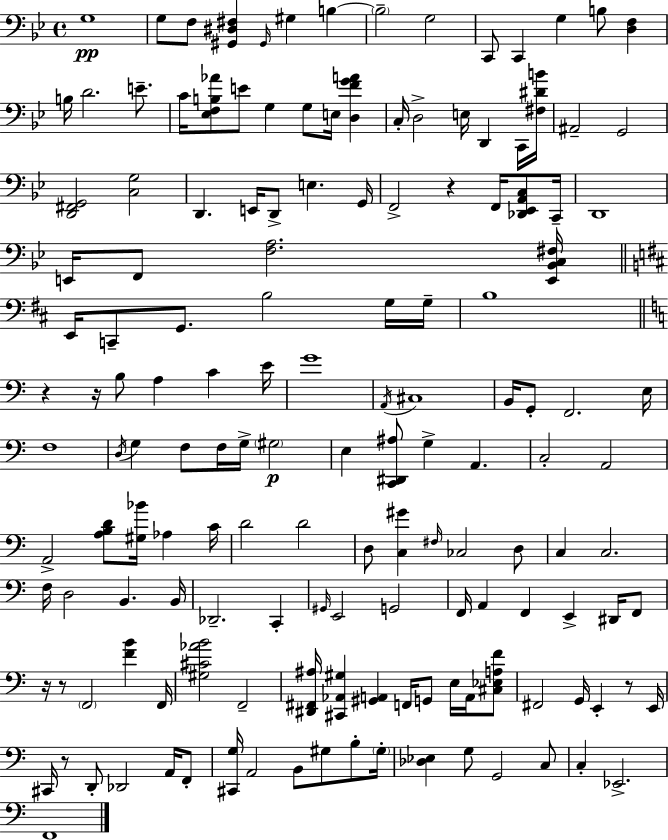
X:1
T:
M:C
L:1/8
K:Gm clef=bass
!pp!G,8 | G, F, [^G,,^D,^F,]2 {^G,,/2} ^G,2 =B,2- | !tenuto!=B,4 G,4 | C,, C,,2 G,2 =B, [D,F,]2 |
=B,/2 D6 !tenuto!=E3/2 | C/2 [E,F,=B,_A] =E G,2 G, =E,/2 [D,FG=A]2 | .C,/2 !accent!D,4 =E,/2 D,,2 C,,/2 [^F,^D=B]/2 | !tenuto!^A,,4 G,,4 |
[D,,^F,,G,,]4 [C,G,]4 | D,,3 =E,,/2 !accent!D,, =E,3 G,,/2 | !accent!F,,4 z2 F,,/2 [_D,,E,,A,,C,] !tenuto!C,,/2 | D,,8 |
=E,,/2 F,, [F,A,]6 [=E,,B,,C,^F,]/2 ||
K:D clef=bass
E,,/2 !tenuto!=C,, G,,3/2 B,4 G,/2 !tenuto!G,/2 | B,8 ||
K:Am clef=bass
z2 z/2 B, A,2 C2 E/2 | G8 | {/A,,/2} ^C,8 | B,,/2 .G,, F,,6 E,/2 |
F,8 | {/D,/2} G,2 F, F,/2 !accent!G,/2 !p!^G,4 | E,2 [C,,^D,,^A,] !accent!G,2 =A,,3 | .C,4 A,,4 |
!accent!A,,4 [A,B,D] [^G,_B]/2 _A,2 C/2 | D4 D4 | D, [C,^G]2 {^F,/2} _C,4 D, | C,2 C,6 |
F,/2 D,4 B,,3 B,,/2 | !tenuto!_D,,6 .C,,2 | {^G,,/2} E,,4 =G,,4 | F,,/2 A,,2 F,,2 !accent!E,,2 ^D,,/2 F,, |
z/2 z F,,4 [FB]2 F,,/2 | [^G,^C_AB]4 !tenuto!F,,4 | [^D,,^F,,^A,]/2 [^C,,_A,,^G,]2 [^G,,=A,,]2 =F,,/2 =G,, E,/2 =A,,/2 [^C,_E,=A,=F] | ^F,,4 G,,/2 .E,,2 z E,,/2 |
^C,,/2 z .D,, _D,,4 A,,/2 .F,, | [^C,,G,]/2 A,,4 B,, ^G, .B, .^G,/2 | [_D,_E,]2 G, G,,4 C, | .C,2 !accent!_E,,6 |
F,,8 |]